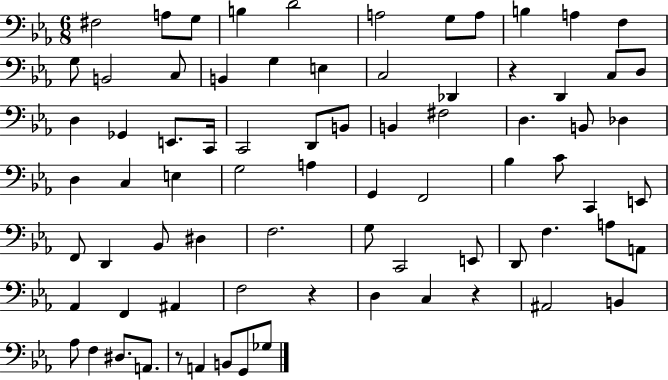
{
  \clef bass
  \numericTimeSignature
  \time 6/8
  \key ees \major
  fis2 a8 g8 | b4 d'2 | a2 g8 a8 | b4 a4 f4 | \break g8 b,2 c8 | b,4 g4 e4 | c2 des,4 | r4 d,4 c8 d8 | \break d4 ges,4 e,8. c,16 | c,2 d,8 b,8 | b,4 fis2 | d4. b,8 des4 | \break d4 c4 e4 | g2 a4 | g,4 f,2 | bes4 c'8 c,4 e,8 | \break f,8 d,4 bes,8 dis4 | f2. | g8 c,2 e,8 | d,8 f4. a8 a,8 | \break aes,4 f,4 ais,4 | f2 r4 | d4 c4 r4 | ais,2 b,4 | \break aes8 f4 dis8. a,8. | r8 a,4 b,8 g,8 ges8 | \bar "|."
}